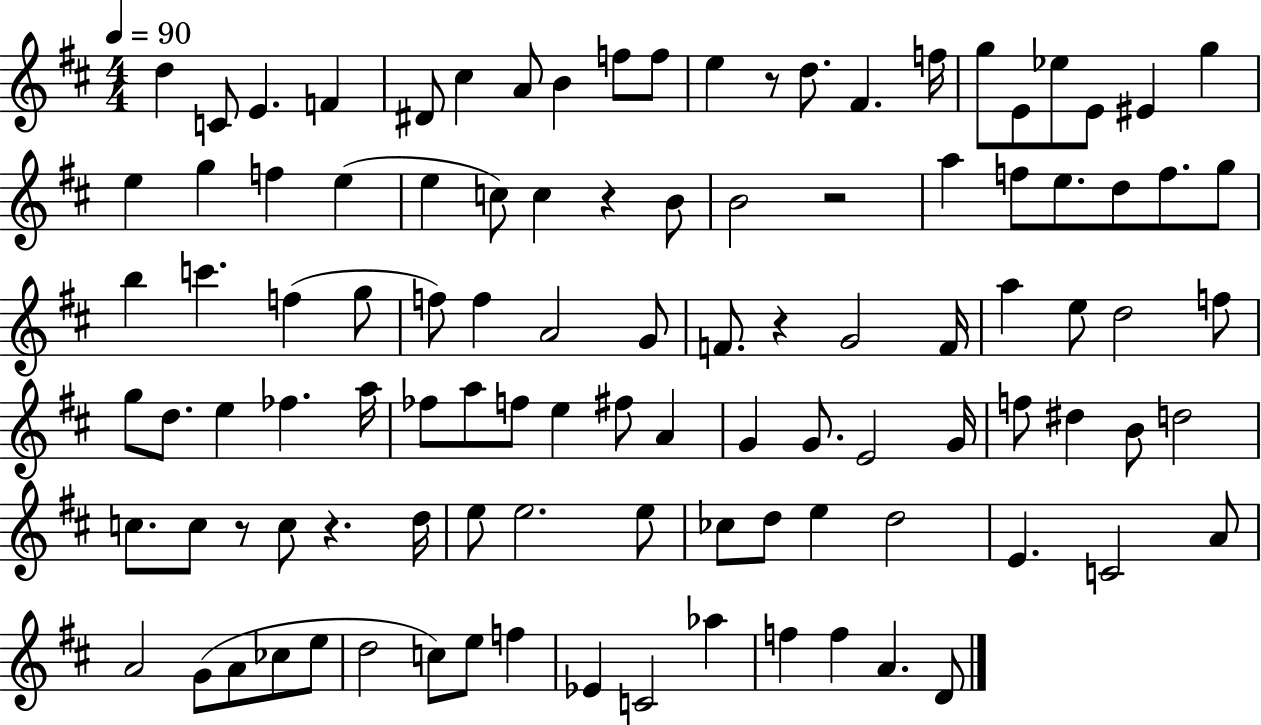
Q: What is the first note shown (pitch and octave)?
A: D5